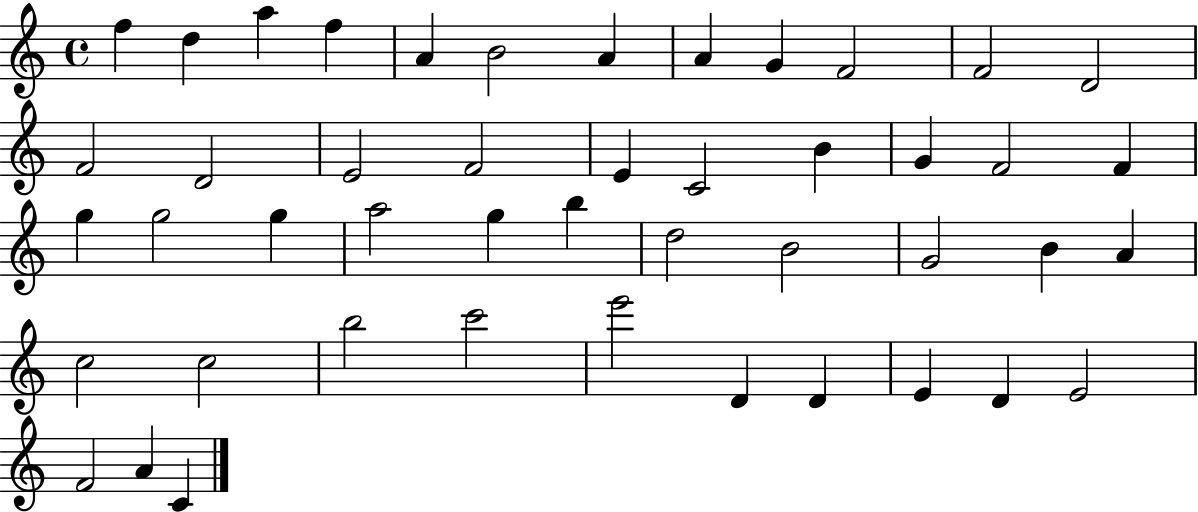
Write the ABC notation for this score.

X:1
T:
M:C
L:1/8
K:C
f2 d2 a2 f2 | A2 B4 A2 | A2 G2 F4 | F4 D4 |
F4 D4 | E4 F4 | E2 C4 B2 | G2 F4 F2 |
g2 g4 g2 | a4 g2 b2 | d4 B4 | G4 B2 A2 |
c4 c4 | b4 c'4 | e'4 D2 D2 | E2 D2 E4 |
F4 A2 C2 |]